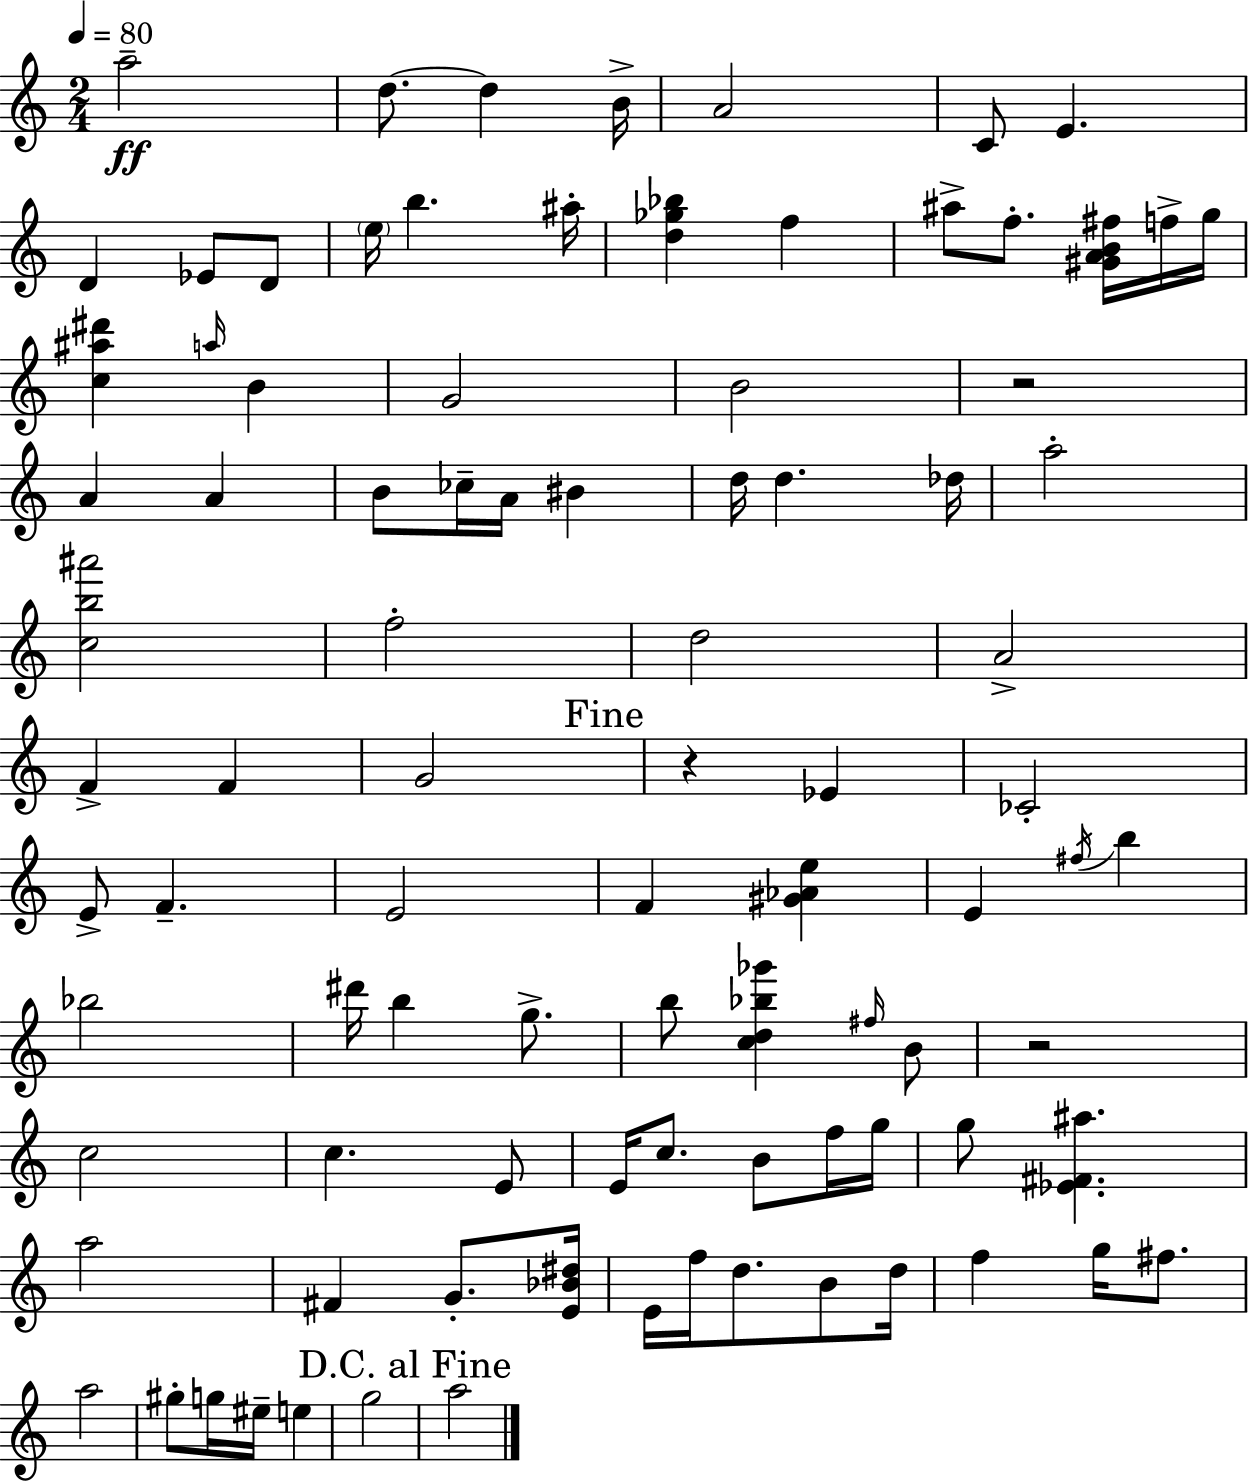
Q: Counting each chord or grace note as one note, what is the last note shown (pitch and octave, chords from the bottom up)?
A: A5